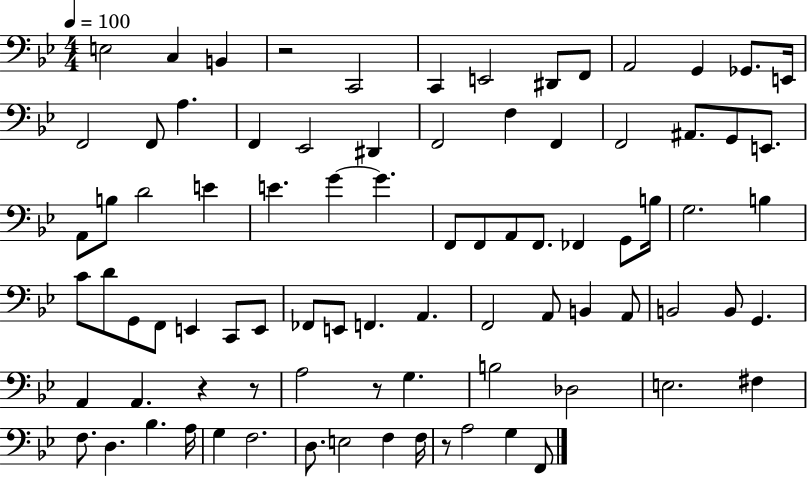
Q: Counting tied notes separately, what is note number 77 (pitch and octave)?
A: F3